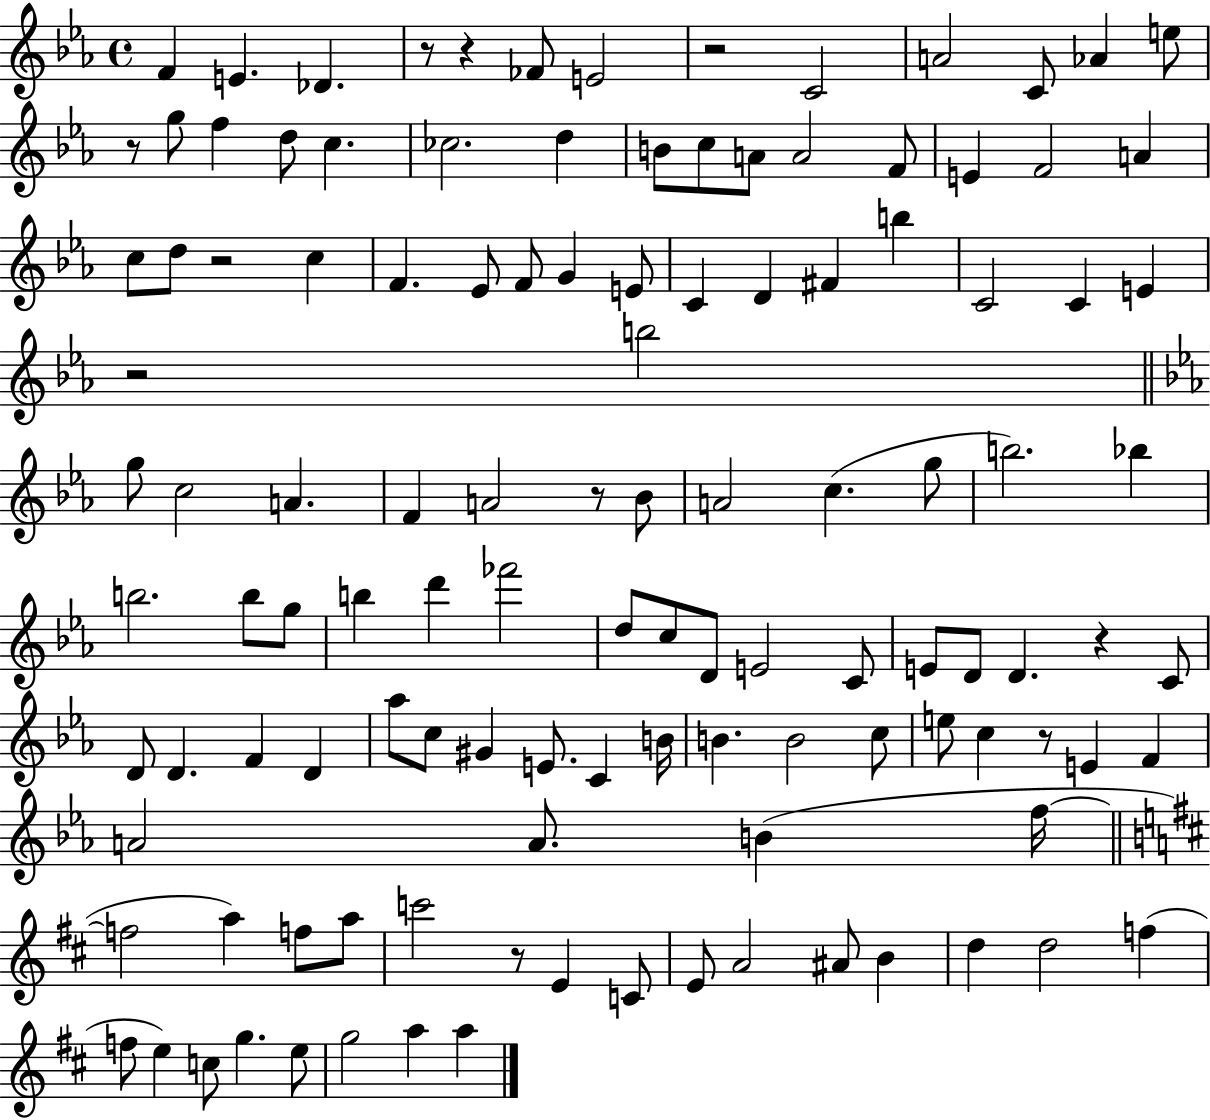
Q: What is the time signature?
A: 4/4